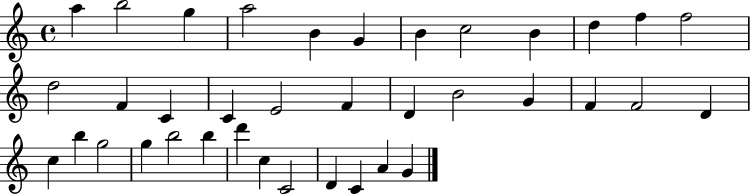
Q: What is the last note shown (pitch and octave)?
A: G4